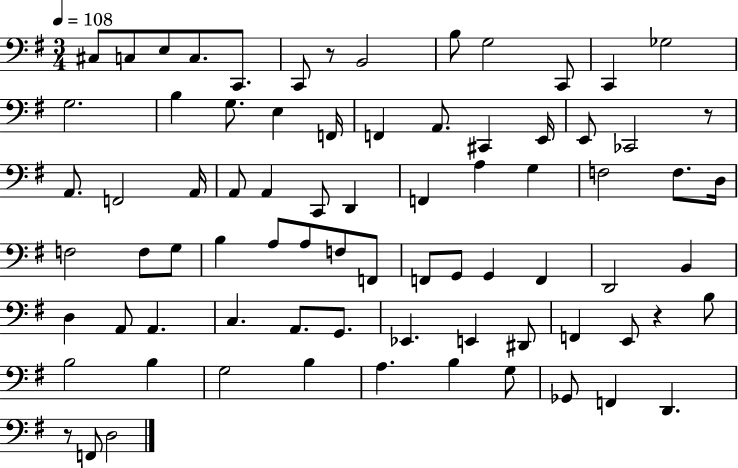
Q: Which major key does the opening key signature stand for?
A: G major